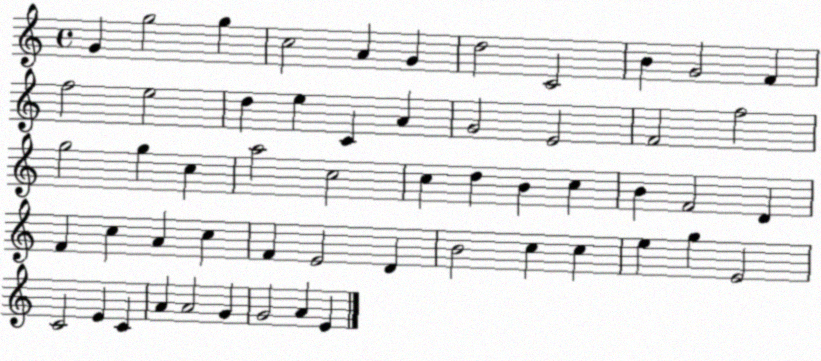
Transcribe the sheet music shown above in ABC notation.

X:1
T:
M:C
L:1/8
K:C
G2 g4 g2 | c4 A2 G2 | d4 C4 | B2 G4 F2 |
f4 e4 | d2 e2 C2 A2 | G4 E4 | F4 f4 |
g4 g2 c2 | a4 c4 | c2 d2 B2 c2 | B2 F4 D2 |
F2 c2 A2 c2 | F2 E4 D2 | B4 c2 c2 | e2 g2 E4 |
C4 E2 C2 | A2 A4 G2 | G4 A2 E2 |]